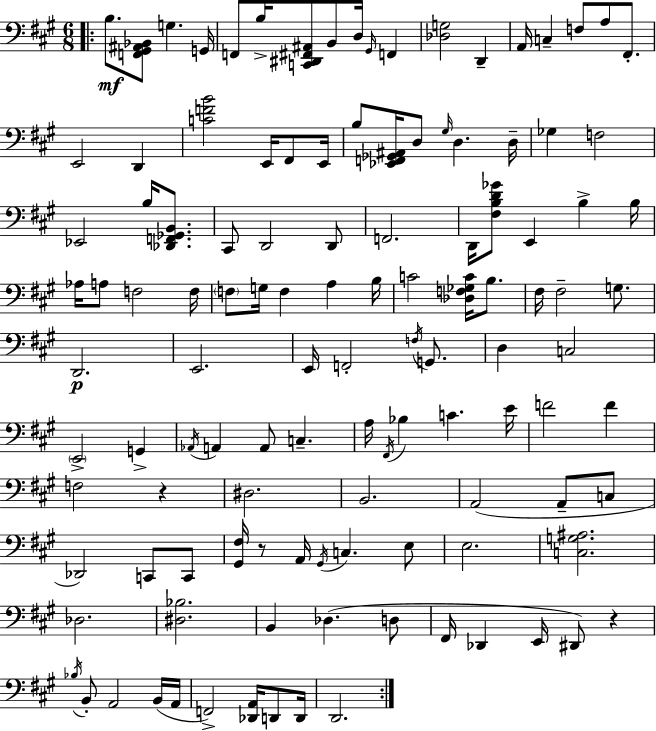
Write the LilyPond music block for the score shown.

{
  \clef bass
  \numericTimeSignature
  \time 6/8
  \key a \major
  \repeat volta 2 { \bar ".|:" b8.\mf <f, gis, ais, bes,>8 g4. g,16 | f,8 b16-> <c, dis, fis, ais,>8 b,8 d16 \grace { gis,16 } f,4 | <des g>2 d,4-- | a,16 c4-- f8 a8 fis,8.-. | \break e,2 d,4 | <c' f' b'>2 e,16 fis,8 e,16 | b8 <ees, f, ges, ais,>16 d8 \grace { gis16 } d4. d16-- | ges4 f2 | \break ees,2 b16 <des, f, ges, b,>8. | cis,8 d,2 d,8 | f,2. | d,16 <fis b d' ges'>8 e,4 b4-> b16 | \break aes16 a8 f2 f16 | \parenthesize f8 g16 f4 a4 b16 | c'2 <des f ges c'>16 b8. | fis16 fis2-- g8. | \break d,2.\p | e,2. | e,16 f,2-. \acciaccatura { f16 } g,8. | d4 c2 | \break \parenthesize e,2-> g,4-> | \acciaccatura { aes,16 } a,4 a,8 c4.-- | a16 \acciaccatura { fis,16 } bes4 c'4. e'16 | f'2 f'4 | \break f2 r4 | dis2. | b,2. | a,2( a,8-- c8 | \break des,2) c,8 c,8 | <gis, fis>16 r8 a,16 \acciaccatura { gis,16 } c4. e8 | e2. | <c g ais>2. | \break des2. | <dis bes>2. | b,4 des4.( d8 | fis,16 des,4 e,16 dis,8) r4 | \break \acciaccatura { bes16 } b,8-. a,2 b,16( a,16 | f,2->) <des, a,>16 d,8 d,16 | d,2. | }
}